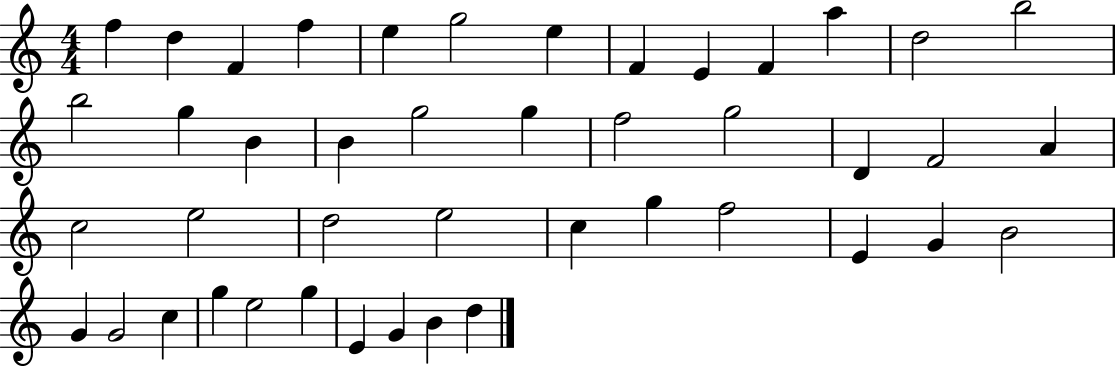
X:1
T:
M:4/4
L:1/8
K:C
f2 d2 F2 f2 | e2 g4 e2 | F2 E2 F2 a2 | d4 b4 |
b4 g2 B2 | B2 g4 g2 | f4 g4 | D2 F4 A2 |
c4 e4 | d4 e4 | c2 g2 f4 | E2 G2 B4 |
G2 G4 c2 | g2 e4 g2 | E2 G2 B2 d2 |]